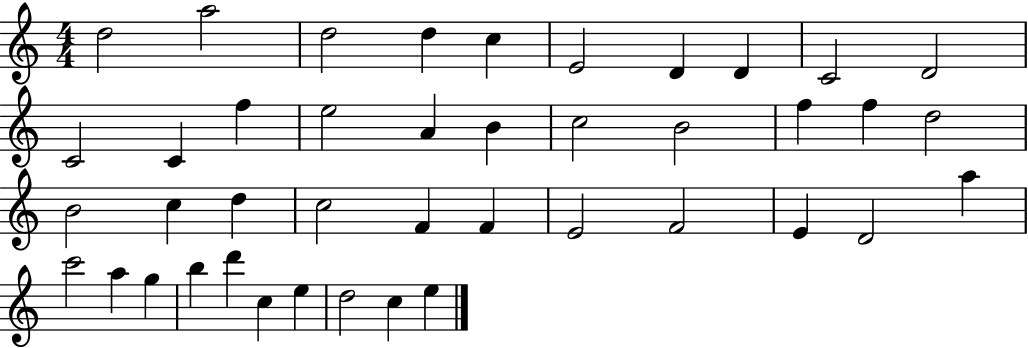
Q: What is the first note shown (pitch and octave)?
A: D5